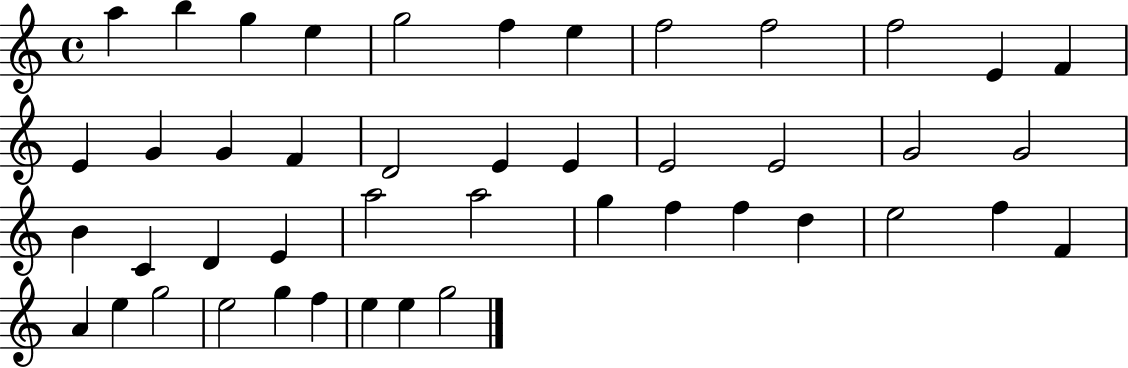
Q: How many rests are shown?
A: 0